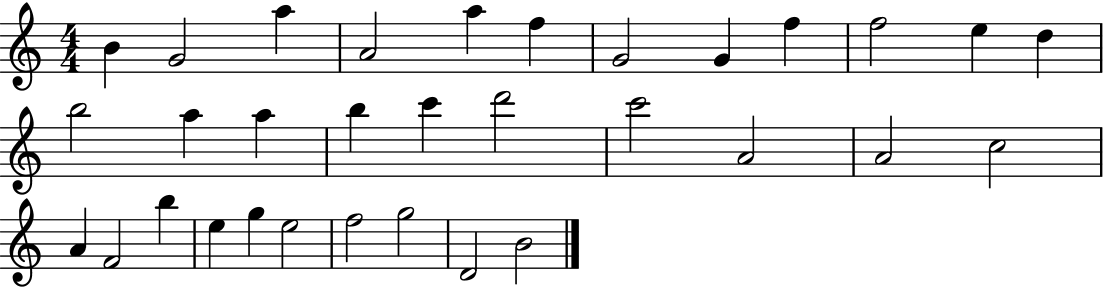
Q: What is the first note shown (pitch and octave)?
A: B4